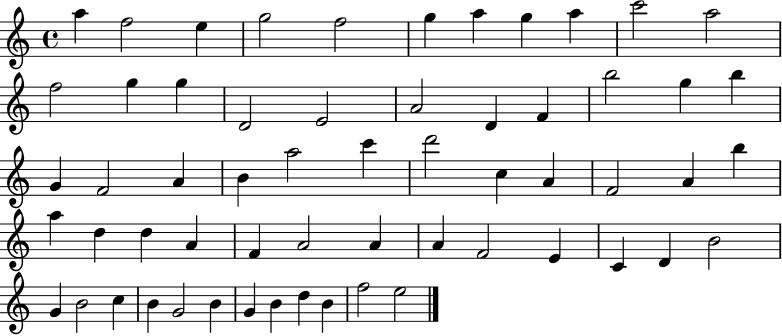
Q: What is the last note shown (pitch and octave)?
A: E5